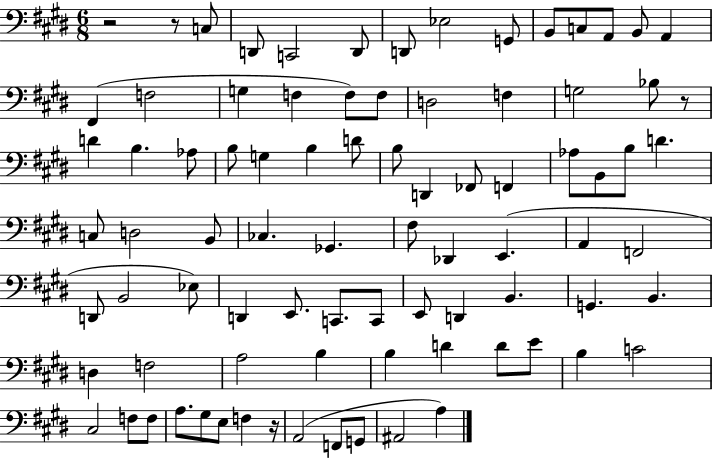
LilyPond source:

{
  \clef bass
  \numericTimeSignature
  \time 6/8
  \key e \major
  r2 r8 c8 | d,8 c,2 d,8 | d,8 ees2 g,8 | b,8 c8 a,8 b,8 a,4 | \break fis,4( f2 | g4 f4 f8) f8 | d2 f4 | g2 bes8 r8 | \break d'4 b4. aes8 | b8 g4 b4 d'8 | b8 d,4 fes,8 f,4 | aes8 b,8 b8 d'4. | \break c8 d2 b,8 | ces4. ges,4. | fis8 des,4 e,4.( | a,4 f,2 | \break d,8 b,2 ees8) | d,4 e,8. c,8. c,8 | e,8 d,4 b,4. | g,4. b,4. | \break d4 f2 | a2 b4 | b4 d'4 d'8 e'8 | b4 c'2 | \break cis2 f8 f8 | a8. gis8 e8 f4 r16 | a,2( f,8 g,8 | ais,2 a4) | \break \bar "|."
}